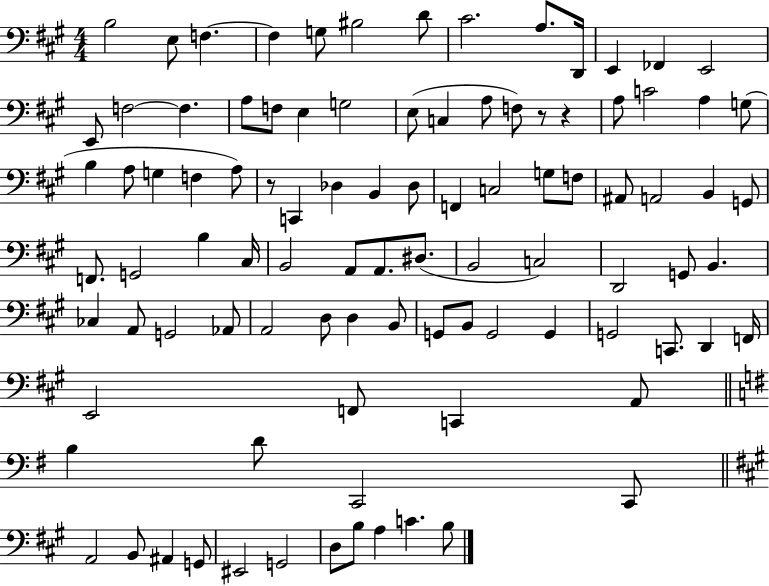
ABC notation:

X:1
T:
M:4/4
L:1/8
K:A clef=bass
B,4 E, =F,3- | =F,2 =G, ^B,4 D | C6 A,3/2 D,,/2 | E,,2 _F,,2 E,,4 |
E,, =F,4- =F,3 | A, =F, E,2 =G,4 | (E, =C,2 A, =F,) z z2 | A, =C4 A,2 (=G, |
B,2 A, =G,2 =F,2 A,) | z =C,,2 _D,2 B,,2 _D, | =F,,2 =C,4 =G, =F, | ^A,, =A,,4 B,,2 =G,, |
=F,,3/2 =G,,4 B,2 C,/2 | B,,4 A,, A,,3/2 (^D,3/2 | B,,4 =C,4) | D,,4 =G,, B,,3 |
_C,2 A,, =G,,4 _A,, | A,,4 D, D,2 B,, | =G,, B,, =G,,4 =G,,2 | =G,,4 =C,,3/2 D,,2 =F,,/2 |
E,,4 =F,, =C,,2 A,, ||
K:G clef=bass
B,2 D C,,4 C,, ||
K:A clef=bass
A,,4 B,, ^A,,2 =G,, | ^E,,4 =G,,4 | D, B, A,2 =C3 B, |]